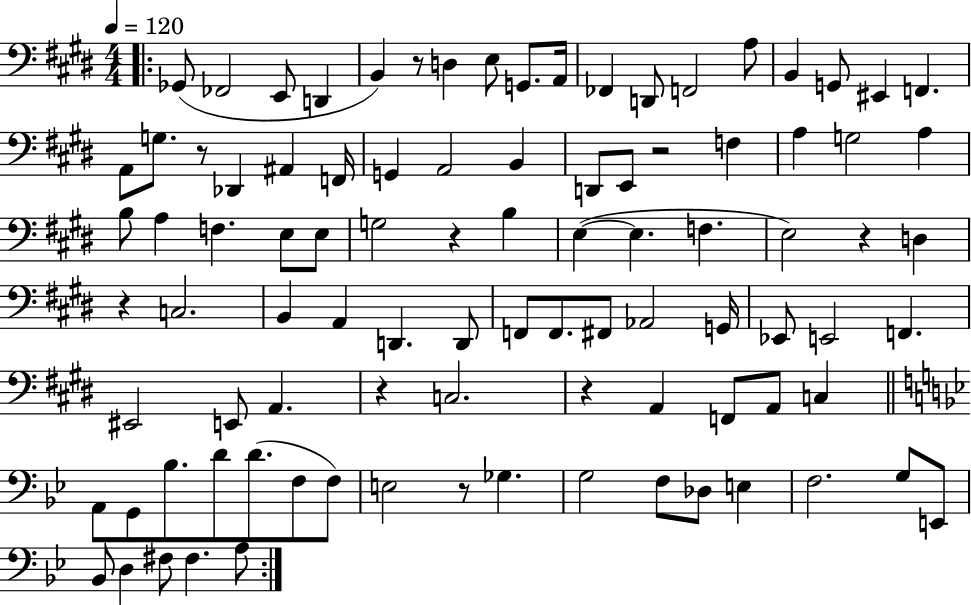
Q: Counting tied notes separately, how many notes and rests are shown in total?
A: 94